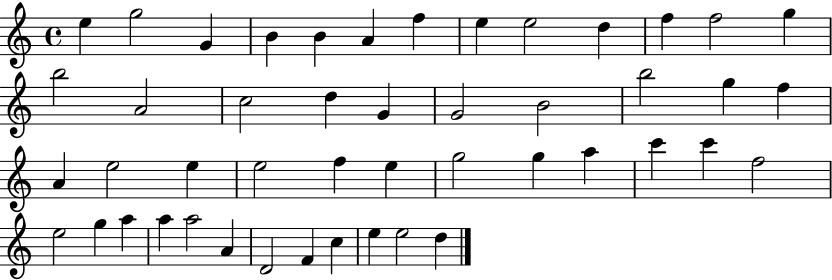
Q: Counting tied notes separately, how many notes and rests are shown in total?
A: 47